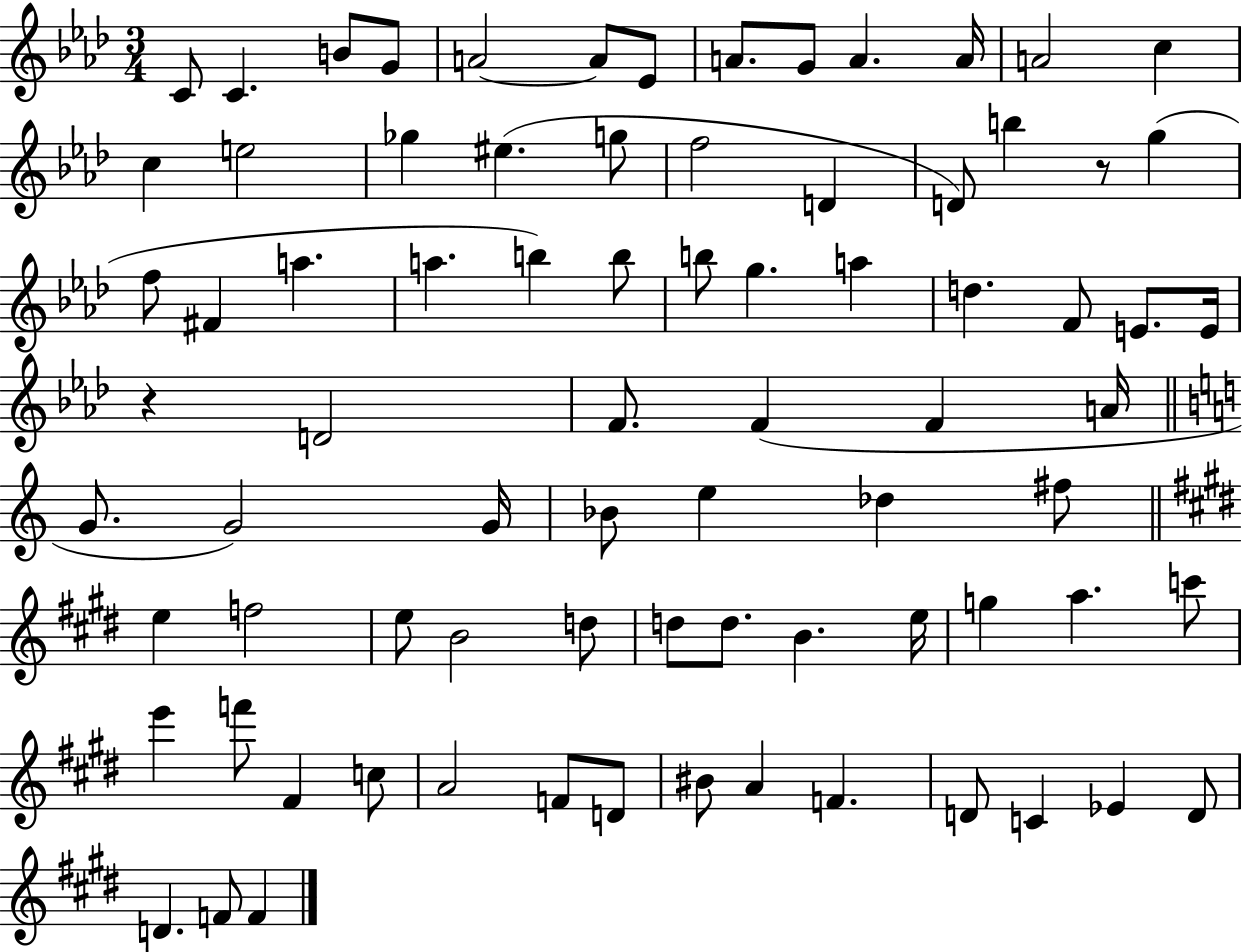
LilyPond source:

{
  \clef treble
  \numericTimeSignature
  \time 3/4
  \key aes \major
  c'8 c'4. b'8 g'8 | a'2~ a'8 ees'8 | a'8. g'8 a'4. a'16 | a'2 c''4 | \break c''4 e''2 | ges''4 eis''4.( g''8 | f''2 d'4 | d'8) b''4 r8 g''4( | \break f''8 fis'4 a''4. | a''4. b''4) b''8 | b''8 g''4. a''4 | d''4. f'8 e'8. e'16 | \break r4 d'2 | f'8. f'4( f'4 a'16 | \bar "||" \break \key c \major g'8. g'2) g'16 | bes'8 e''4 des''4 fis''8 | \bar "||" \break \key e \major e''4 f''2 | e''8 b'2 d''8 | d''8 d''8. b'4. e''16 | g''4 a''4. c'''8 | \break e'''4 f'''8 fis'4 c''8 | a'2 f'8 d'8 | bis'8 a'4 f'4. | d'8 c'4 ees'4 d'8 | \break d'4. f'8 f'4 | \bar "|."
}